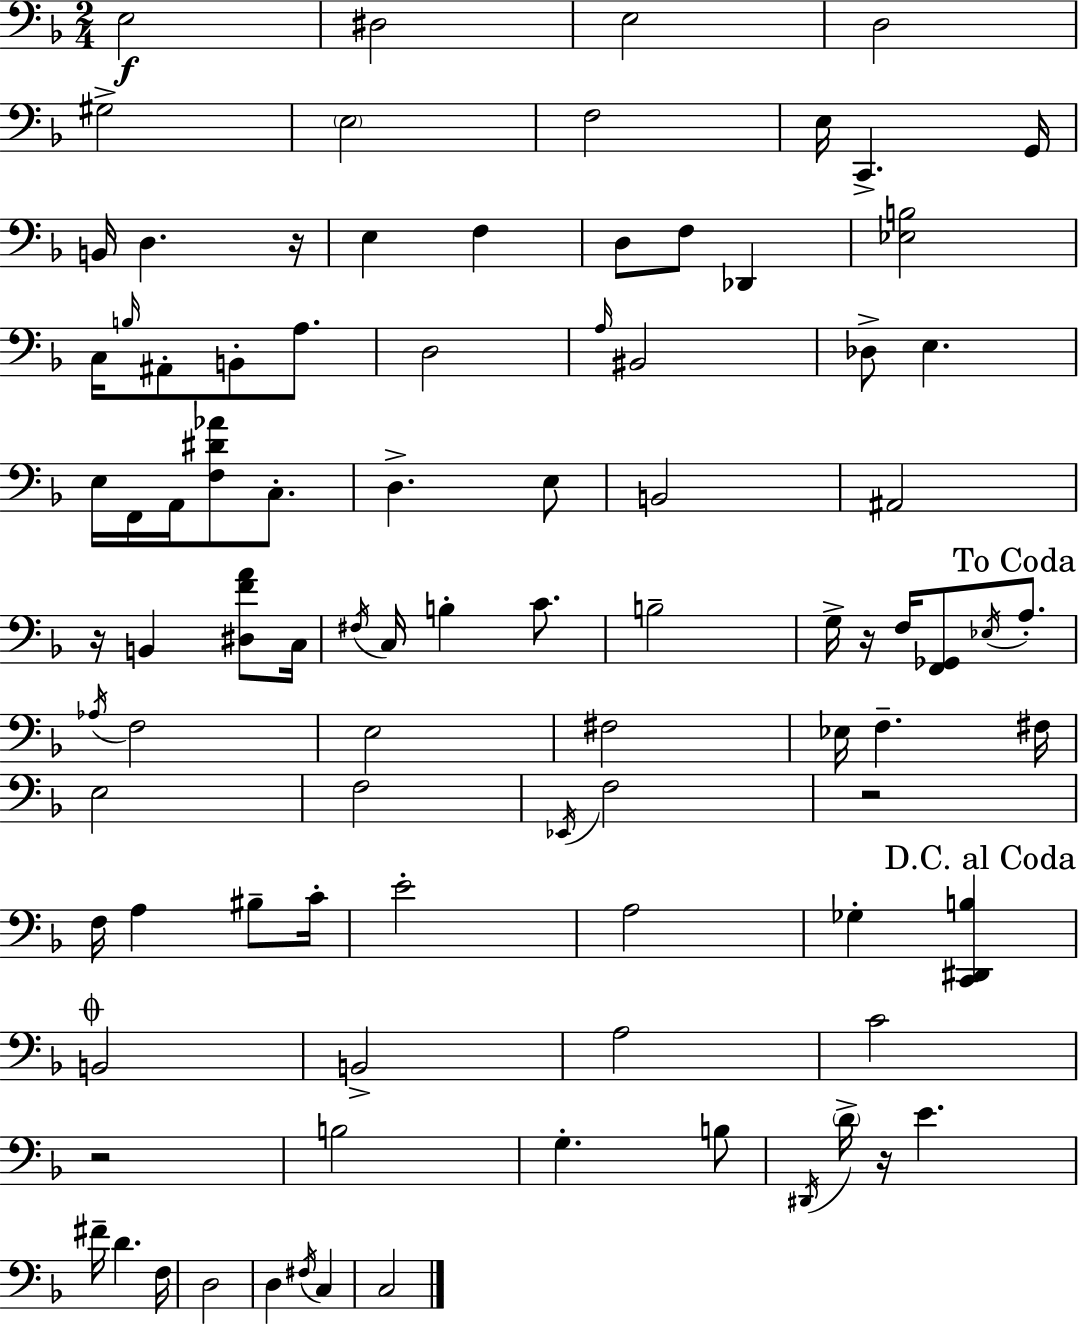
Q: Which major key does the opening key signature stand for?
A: F major